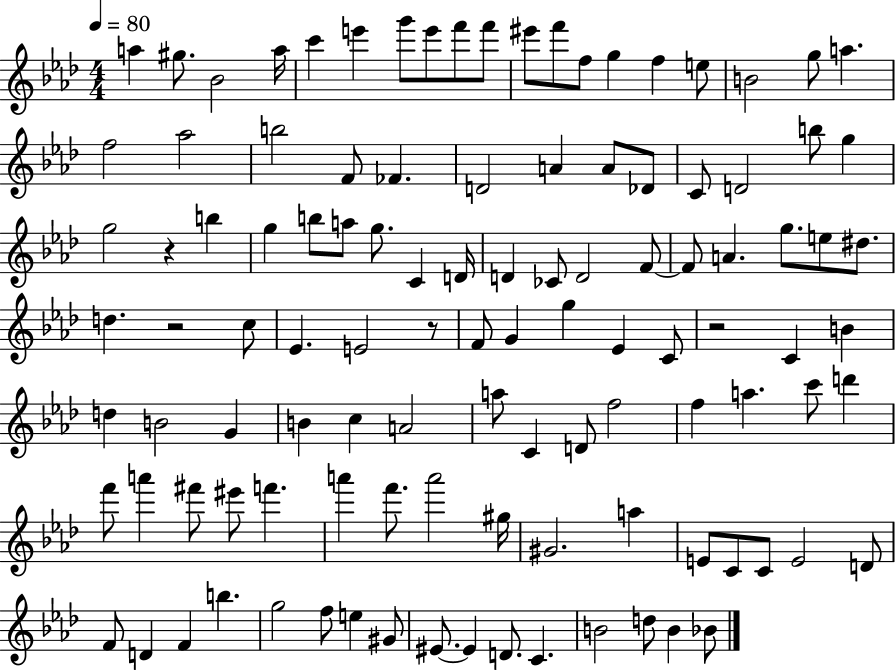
X:1
T:
M:4/4
L:1/8
Q:1/4=80
K:Ab
=a2 ^g3/2 B4 =a/2 | c'2 =e'2 g' =e' f' f' | ^e' f' f g2 f2 =e | =B4 g =a3 |
f4 a4 | =b4 F _F3 | =D4 =A2 =A _D | C =D4 =b g2 |
g4 z2 =b2 | g2 =b =a g3/2 C2 =D/2 | =D2 _C =D4 F- | F =A3 g3/2 =e ^d3/2 |
=d3 z4 c | E3 =E4 z | F G2 g2 E2 C | z4 C2 =B2 |
=d2 =B4 G2 | =B2 c2 =A4 | =a C2 =D f4 | f2 =a3 c' =d'2 |
f' =a'2 ^f' ^e' =f'3 | =a'2 f'3/2 =a'4 ^g/2 | ^G6 =a2 | =E C C =E4 =D |
F =D2 F2 =b3 | g4 f =e2 ^G | ^E3/2- ^E2 =D3/2 C3 | =B4 =d =B2 _B |]